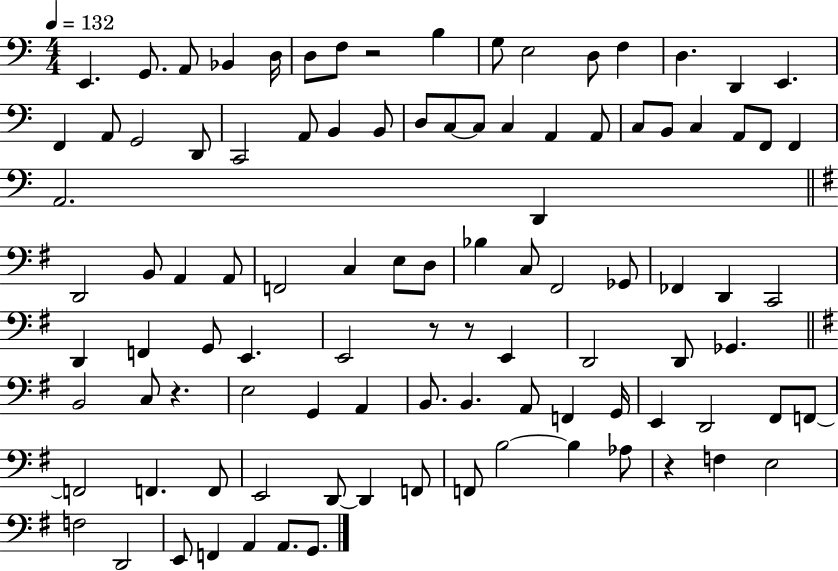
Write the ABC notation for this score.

X:1
T:
M:4/4
L:1/8
Q:1/4=132
K:C clef=bass
E,,3 G,,3/2 A,, _B,,2 D,/2 | D, F, z4 B,2 | G, E,4 D, F,2 | D,3 D,,2 E,,3 |
F,,2 A,, G,,4 D,, | C,,4 A,, B,,2 B,, | D, C,- C, C,2 A,,2 A,, | C, B,, C,2 A,, F,, F,,2 |
A,,6 D,,2 ||
K:G clef=bass
D,,4 B,, A,,2 A,, | =F,,4 C,2 E, D, | _B,2 C, F,,4 _G,, | _F,,2 D,,2 C,,4 |
D,,2 =F,,2 G,, E,,3 | E,,4 z z E,,2 | D,,4 D,, _G,,3 ||
K:G clef=bass
B,,4 C, z3 | E,4 G,,2 A,,2 | B,,3/2 B,,3 A,, =F,,2 G,,/2 | E,,2 D,,4 F,, =F,,- |
=F,,4 =F,,3 =F,, | E,,4 D,,- D,,2 =F,, | =F,, B,4- B,2 _A, | z2 =F,2 E,4 |
=F,4 D,,4 | E,, =F,,2 A,,2 A,,3/2 G,,3/2 |]